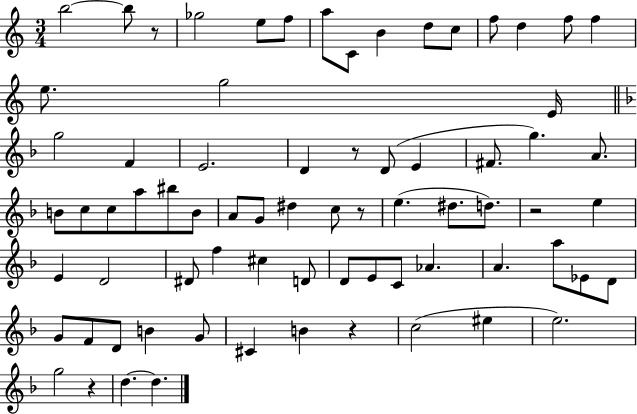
B5/h B5/e R/e Gb5/h E5/e F5/e A5/e C4/e B4/q D5/e C5/e F5/e D5/q F5/e F5/q E5/e. G5/h E4/s G5/h F4/q E4/h. D4/q R/e D4/e E4/q F#4/e. G5/q. A4/e. B4/e C5/e C5/e A5/e B#5/e B4/e A4/e G4/e D#5/q C5/e R/e E5/q. D#5/e. D5/e. R/h E5/q E4/q D4/h D#4/e F5/q C#5/q D4/e D4/e E4/e C4/e Ab4/q. A4/q. A5/e Eb4/e D4/e G4/e F4/e D4/e B4/q G4/e C#4/q B4/q R/q C5/h E#5/q E5/h. G5/h R/q D5/q. D5/q.